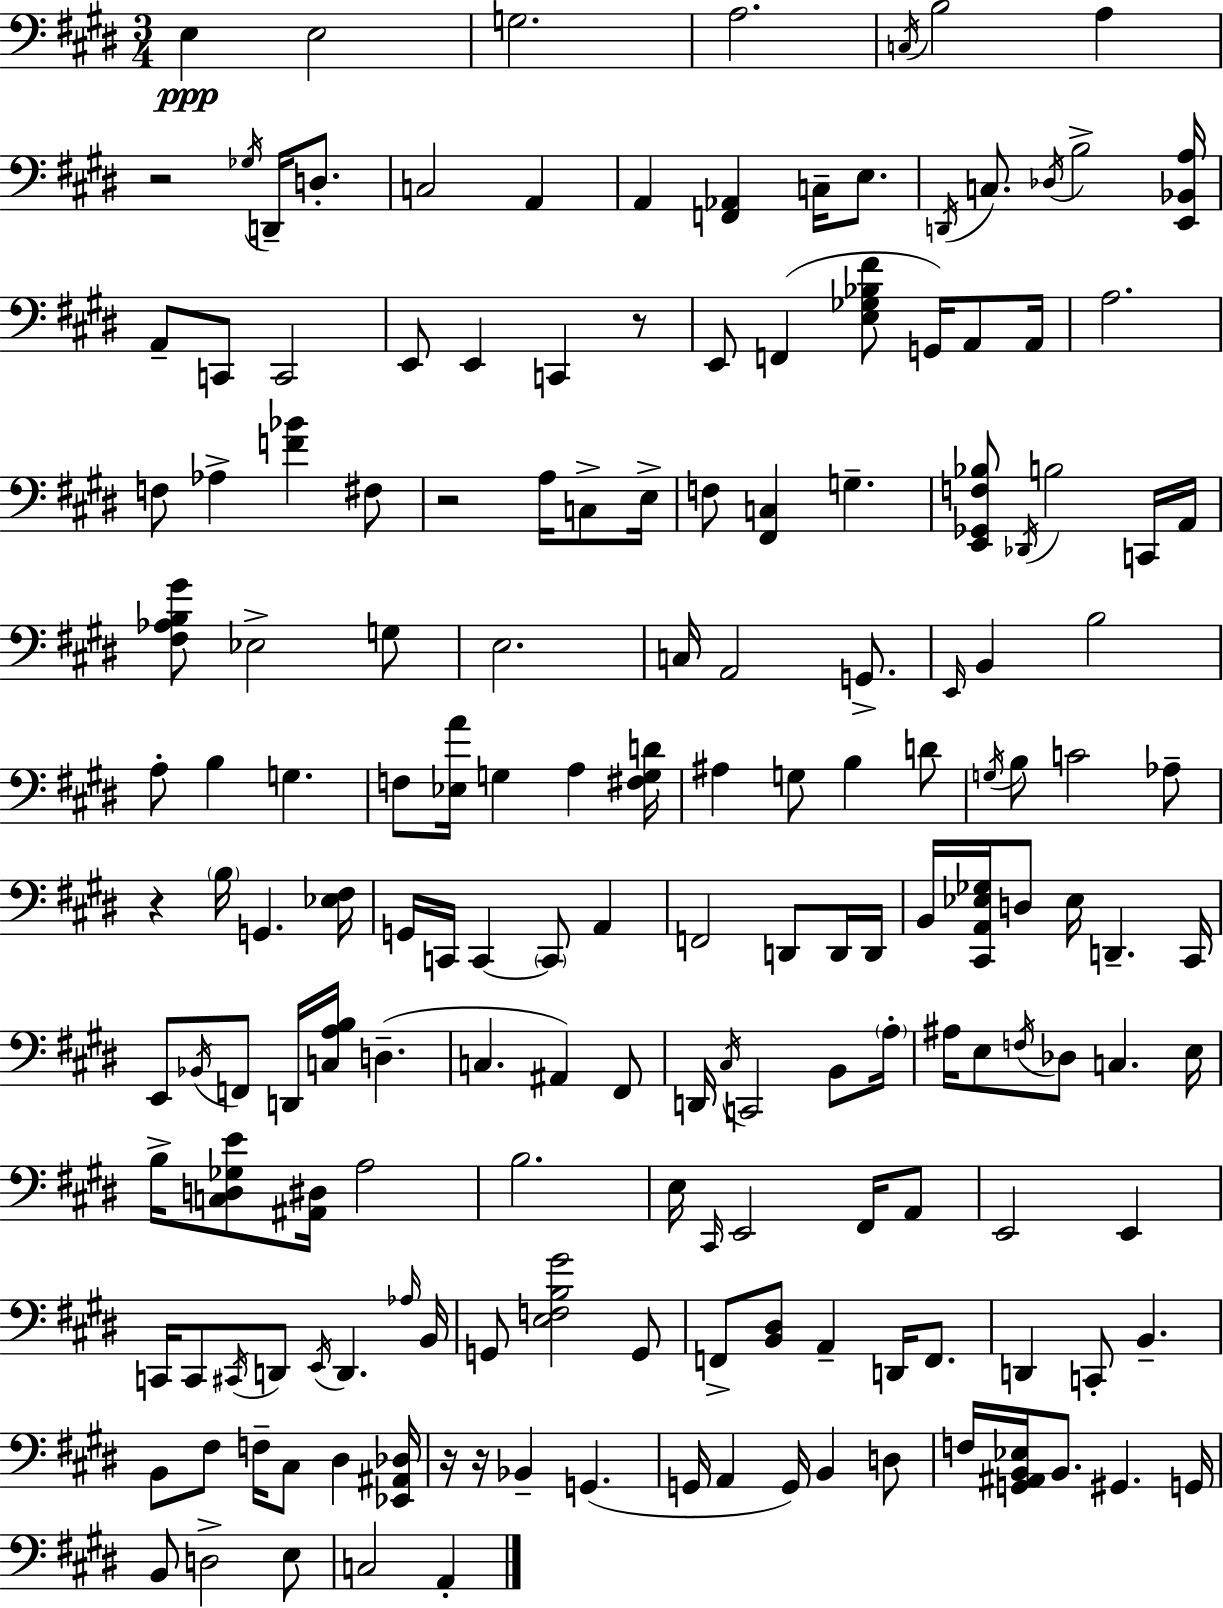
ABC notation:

X:1
T:
M:3/4
L:1/8
K:E clef=bass
!ppp!E,2 E,4 | =G,6 | A,6 | {/=C,/2} B,4 A,2 |
z4 {/_G,/2} !tenuto!=D,,/2 .=D,3/2 | =C,4 A,,2 | A,,2 [=F,,_A,,]2 !tenuto!=C,/2 E,3/2 | {/=D,,/2} =C,3/2 {/_D,/2} !accent!B,4 [E,,_B,,A,]/2 |
!tenuto!A,, =C,, =C,,4 | E,, E,,2 =C,,2 z | E,, (=F,,2 [E,_G,_B,^F] =G,,/2) A,, A,,/2 | A,6 |
=F, !accent!_A,2 [=F_B]2 ^F, | z4 A,/2 !accent!=C, !accent!E,/2 | =F, [^F,,=C,]2 !tenuto!=G,3 | [E,,_G,,=F,_B,] {/_D,,/2} =B,4 =C,,/2 A,,/2 |
[F,_A,B,G] !accent!_E,4 =G, | E,6 | =C,/2 A,,4 !accent!=G,,3/2 | {E,,/2} B,,2 B,4 |
.A, B,2 =G,3 | =F, [_E,A]/2 =G,2 A,2 [^F,=G,=D]/2 | ^A,2 =G, B,2 =D | {/=G,/2} B, =C4 !tenuto!_A, |
z2 B,/2 =G,,3 [_E,F,]/2 | =G,,/2 =C,,/2 =C,,2- =C,, A,,2 | =F,,4 =D,, =D,,/2 =D,,/2 | B,,/2 [C,,A,,_E,_G,]/2 =D, _E,/2 !tenuto!=D,,3 C,,/2 |
E,, {/_B,,/2} =F,, =D,,/2 [=C,A,=B,]/2 (!tenuto!=D,3 | =C,3 ^A,,2) F,, | =D,,/2 {/C,/2} =C,,4 B,, .A,/2 | ^A,/2 E, {/=F,/2} _D, =C,3 E,/2 |
!accent!B,/2 [=C,=D,_G,E] [^A,,^D,]/2 =A,4 | B,6 | E,/2 {C,,/2} E,,4 F,,/2 A,, | E,,4 E,,2 |
=C,,/2 =C,, {/^C,,/2} =D,, {/E,,/2} =D,,3 {_A,/2} B,,/2 | =G,, [E,=F,B,^G]4 =G,, | !accent!=F,, [B,,D,] !tenuto!A,,2 =D,,/2 =F,,3/2 | =D,,2 .=C,, !tenuto!B,,3 |
B,, F, !tenuto!=F,/2 C, D,2 [_E,,^A,,_D,]/2 | z/2 z/2 !tenuto!_B,,2 (=G,,3 | =G,,/2 A,,2 =G,,/2) B,,2 =D, | =F,/2 [=G,,^A,,B,,_E,]/2 B,,3/2 ^G,,3 =G,,/2 |
B,, !accent!=D,4 E, | =C,4 .A,,2 |]